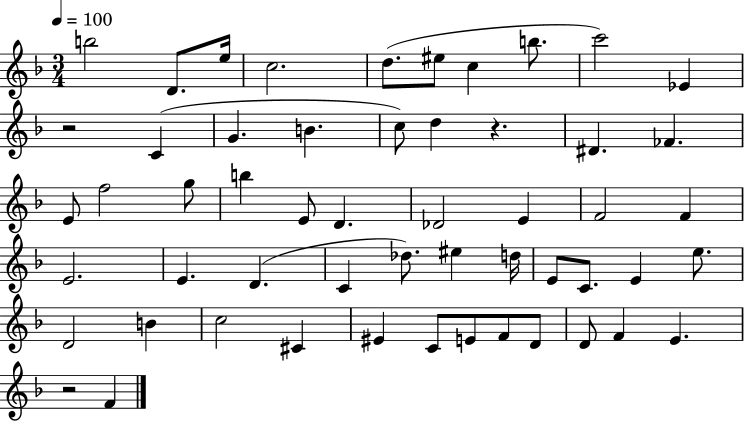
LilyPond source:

{
  \clef treble
  \numericTimeSignature
  \time 3/4
  \key f \major
  \tempo 4 = 100
  b''2 d'8. e''16 | c''2. | d''8.( eis''8 c''4 b''8. | c'''2) ees'4 | \break r2 c'4( | g'4. b'4. | c''8) d''4 r4. | dis'4. fes'4. | \break e'8 f''2 g''8 | b''4 e'8 d'4. | des'2 e'4 | f'2 f'4 | \break e'2. | e'4. d'4.( | c'4 des''8.) eis''4 d''16 | e'8 c'8. e'4 e''8. | \break d'2 b'4 | c''2 cis'4 | eis'4 c'8 e'8 f'8 d'8 | d'8 f'4 e'4. | \break r2 f'4 | \bar "|."
}